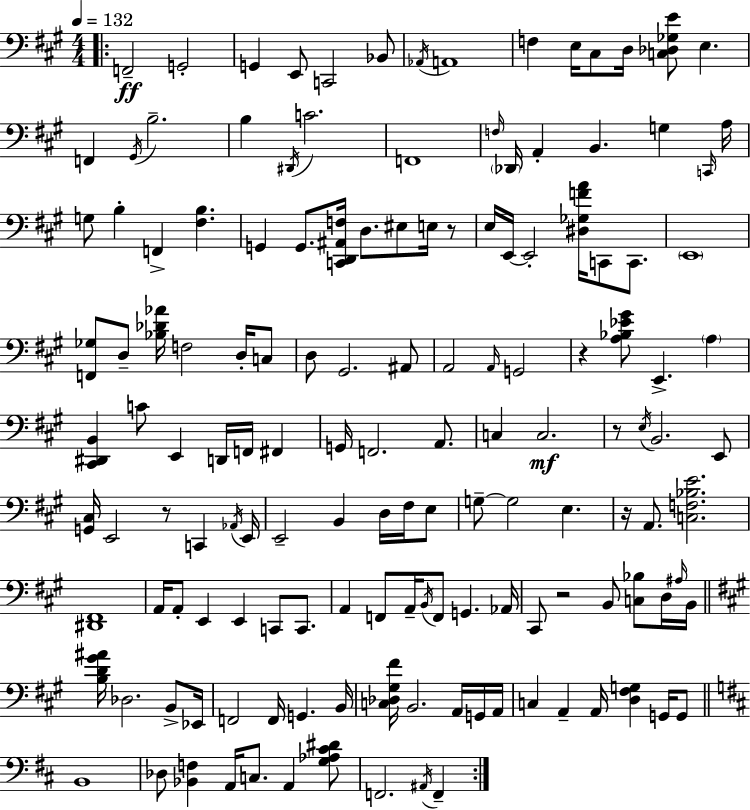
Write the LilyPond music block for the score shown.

{
  \clef bass
  \numericTimeSignature
  \time 4/4
  \key a \major
  \tempo 4 = 132
  \repeat volta 2 { \bar ".|:" f,2--\ff g,2-. | g,4 e,8 c,2 bes,8 | \acciaccatura { aes,16 } a,1 | f4 e16 cis8 d16 <c des ges e'>8 e4. | \break f,4 \acciaccatura { gis,16 } b2.-- | b4 \acciaccatura { dis,16 } c'2. | f,1 | \grace { f16 } \parenthesize des,16 a,4-. b,4. g4 \grace { c,16 } a16 | \break g8 b4-. f,4-> <fis b>4. | g,4 g,8. <c, d, ais, f>16 d8. eis8 e16 r8 | e16 e,16~ e,2-. <dis ges f' a'>16 c,8 c,8. | \parenthesize e,1 | \break <f, ges>8 d8-- <bes des' aes'>16 f2 d16-. c8 | d8 gis,2. ais,8 | a,2 \grace { a,16 } g,2 | r4 <a bes ees' gis'>8 e,4.-> \parenthesize a4 | \break <cis, dis, b,>4 c'8 e,4 d,16 f,16 fis,4 | g,16 f,2. a,8. | c4 c2.\mf | r8 \acciaccatura { e16 } b,2. e,8 | \break <g, cis>16 e,2 r8 c,4 \acciaccatura { aes,16 } e,16 | e,2-- b,4 d16 fis16 e8 | g8--~ g2 e4. | r16 a,8. <c f bes e'>2. | \break <dis, fis,>1 | a,16 a,8-. e,4 e,4 c,8 c,8. | a,4 f,8 a,16-- \acciaccatura { b,16 } f,8 g,4. aes,16 | cis,8 r2 b,8 <c bes>8 d16 \grace { ais16 } b,16 | \break \bar "||" \break \key a \major <b d' gis' ais'>16 des2. b,8-> ees,16 | f,2 f,16 g,4. b,16 | <c des gis fis'>16 b,2. a,16 g,16 a,16 | c4 a,4-- a,16 <d fis g>4 g,16 g,8 | \break \bar "||" \break \key d \major b,1 | des8 <bes, f>4 a,16 c8. a,4 <g aes cis' dis'>8 | f,2. \acciaccatura { ais,16 } f,4-- | }
}